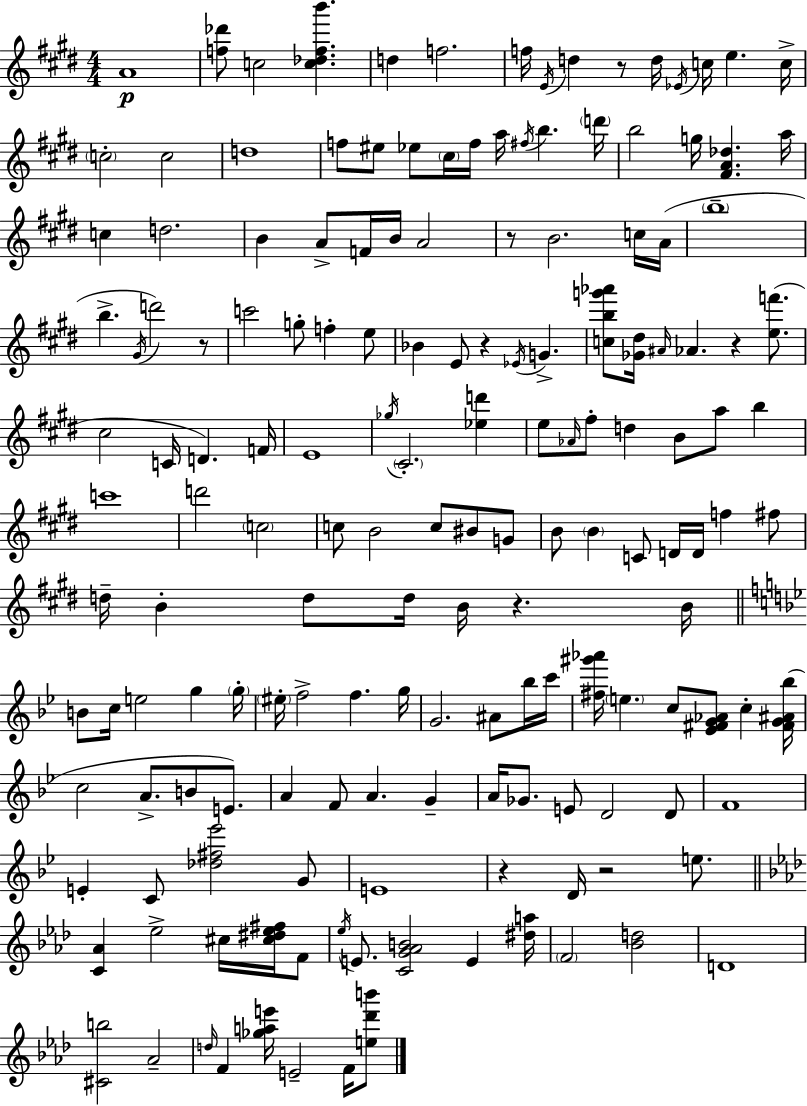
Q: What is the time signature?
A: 4/4